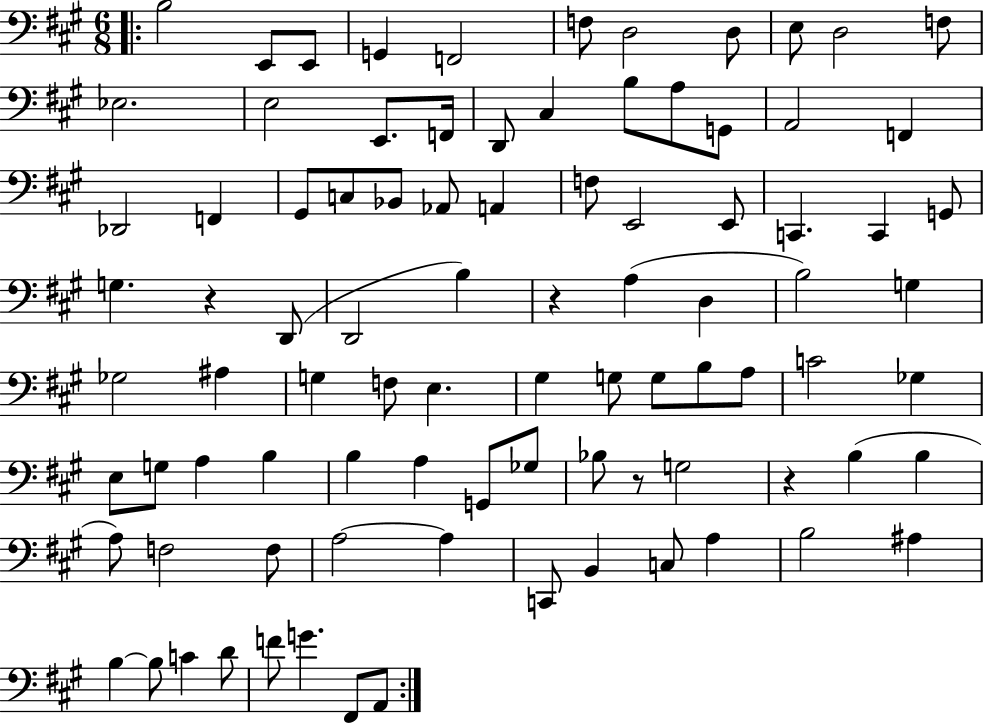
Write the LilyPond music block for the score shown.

{
  \clef bass
  \numericTimeSignature
  \time 6/8
  \key a \major
  \repeat volta 2 { \bar ".|:" b2 e,8 e,8 | g,4 f,2 | f8 d2 d8 | e8 d2 f8 | \break ees2. | e2 e,8. f,16 | d,8 cis4 b8 a8 g,8 | a,2 f,4 | \break des,2 f,4 | gis,8 c8 bes,8 aes,8 a,4 | f8 e,2 e,8 | c,4. c,4 g,8 | \break g4. r4 d,8( | d,2 b4) | r4 a4( d4 | b2) g4 | \break ges2 ais4 | g4 f8 e4. | gis4 g8 g8 b8 a8 | c'2 ges4 | \break e8 g8 a4 b4 | b4 a4 g,8 ges8 | bes8 r8 g2 | r4 b4( b4 | \break a8) f2 f8 | a2~ a4 | c,8 b,4 c8 a4 | b2 ais4 | \break b4~ b8 c'4 d'8 | f'8 g'4. fis,8 a,8 | }
}